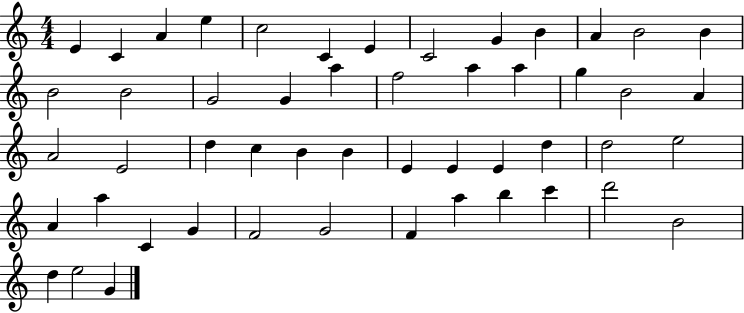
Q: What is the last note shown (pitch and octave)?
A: G4